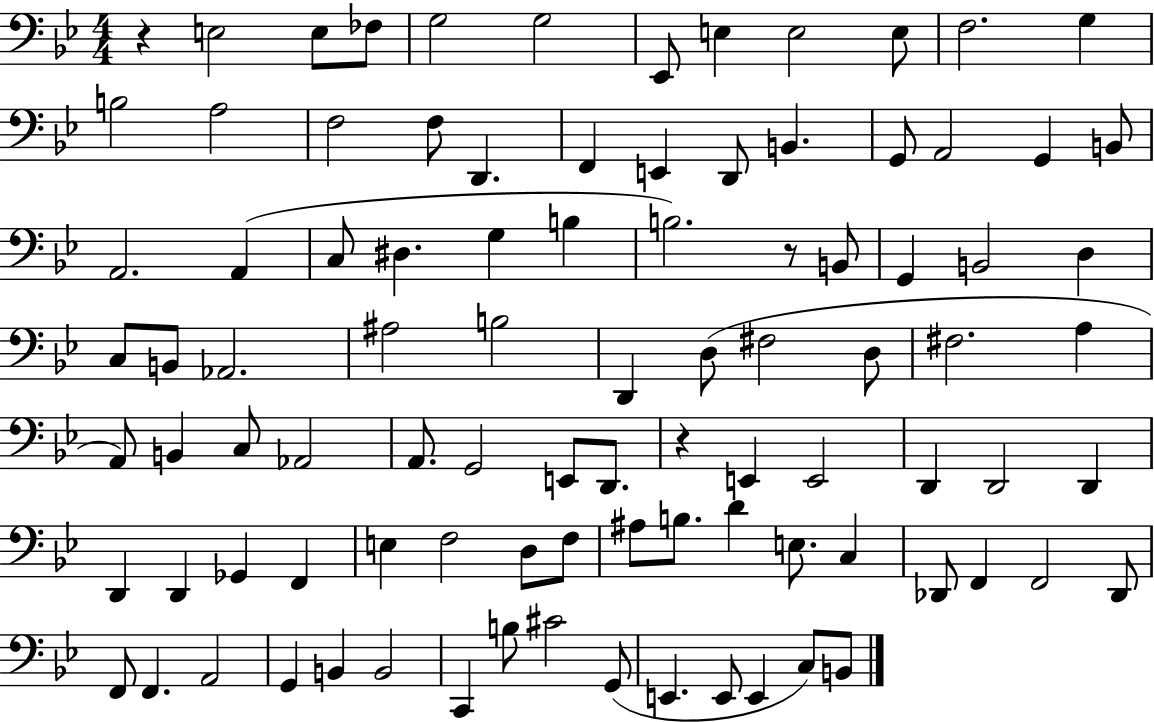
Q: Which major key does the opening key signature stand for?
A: Bb major